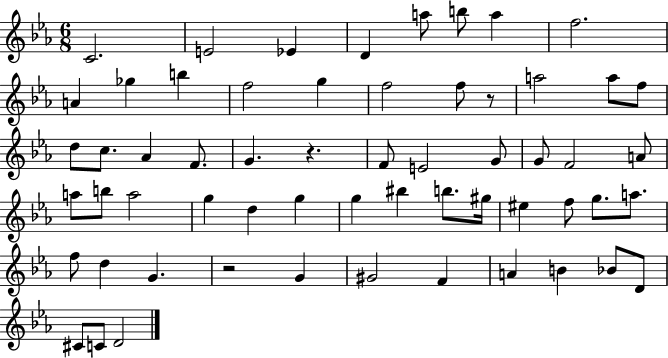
{
  \clef treble
  \numericTimeSignature
  \time 6/8
  \key ees \major
  c'2. | e'2 ees'4 | d'4 a''8 b''8 a''4 | f''2. | \break a'4 ges''4 b''4 | f''2 g''4 | f''2 f''8 r8 | a''2 a''8 f''8 | \break d''8 c''8. aes'4 f'8. | g'4. r4. | f'8 e'2 g'8 | g'8 f'2 a'8 | \break a''8 b''8 a''2 | g''4 d''4 g''4 | g''4 bis''4 b''8. gis''16 | eis''4 f''8 g''8. a''8. | \break f''8 d''4 g'4. | r2 g'4 | gis'2 f'4 | a'4 b'4 bes'8 d'8 | \break cis'8 c'8 d'2 | \bar "|."
}